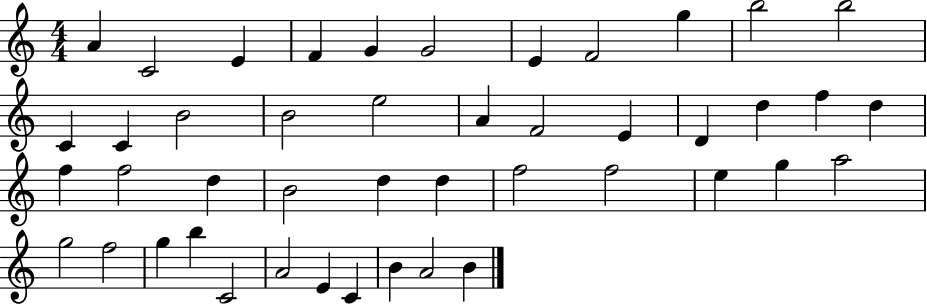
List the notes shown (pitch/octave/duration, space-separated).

A4/q C4/h E4/q F4/q G4/q G4/h E4/q F4/h G5/q B5/h B5/h C4/q C4/q B4/h B4/h E5/h A4/q F4/h E4/q D4/q D5/q F5/q D5/q F5/q F5/h D5/q B4/h D5/q D5/q F5/h F5/h E5/q G5/q A5/h G5/h F5/h G5/q B5/q C4/h A4/h E4/q C4/q B4/q A4/h B4/q